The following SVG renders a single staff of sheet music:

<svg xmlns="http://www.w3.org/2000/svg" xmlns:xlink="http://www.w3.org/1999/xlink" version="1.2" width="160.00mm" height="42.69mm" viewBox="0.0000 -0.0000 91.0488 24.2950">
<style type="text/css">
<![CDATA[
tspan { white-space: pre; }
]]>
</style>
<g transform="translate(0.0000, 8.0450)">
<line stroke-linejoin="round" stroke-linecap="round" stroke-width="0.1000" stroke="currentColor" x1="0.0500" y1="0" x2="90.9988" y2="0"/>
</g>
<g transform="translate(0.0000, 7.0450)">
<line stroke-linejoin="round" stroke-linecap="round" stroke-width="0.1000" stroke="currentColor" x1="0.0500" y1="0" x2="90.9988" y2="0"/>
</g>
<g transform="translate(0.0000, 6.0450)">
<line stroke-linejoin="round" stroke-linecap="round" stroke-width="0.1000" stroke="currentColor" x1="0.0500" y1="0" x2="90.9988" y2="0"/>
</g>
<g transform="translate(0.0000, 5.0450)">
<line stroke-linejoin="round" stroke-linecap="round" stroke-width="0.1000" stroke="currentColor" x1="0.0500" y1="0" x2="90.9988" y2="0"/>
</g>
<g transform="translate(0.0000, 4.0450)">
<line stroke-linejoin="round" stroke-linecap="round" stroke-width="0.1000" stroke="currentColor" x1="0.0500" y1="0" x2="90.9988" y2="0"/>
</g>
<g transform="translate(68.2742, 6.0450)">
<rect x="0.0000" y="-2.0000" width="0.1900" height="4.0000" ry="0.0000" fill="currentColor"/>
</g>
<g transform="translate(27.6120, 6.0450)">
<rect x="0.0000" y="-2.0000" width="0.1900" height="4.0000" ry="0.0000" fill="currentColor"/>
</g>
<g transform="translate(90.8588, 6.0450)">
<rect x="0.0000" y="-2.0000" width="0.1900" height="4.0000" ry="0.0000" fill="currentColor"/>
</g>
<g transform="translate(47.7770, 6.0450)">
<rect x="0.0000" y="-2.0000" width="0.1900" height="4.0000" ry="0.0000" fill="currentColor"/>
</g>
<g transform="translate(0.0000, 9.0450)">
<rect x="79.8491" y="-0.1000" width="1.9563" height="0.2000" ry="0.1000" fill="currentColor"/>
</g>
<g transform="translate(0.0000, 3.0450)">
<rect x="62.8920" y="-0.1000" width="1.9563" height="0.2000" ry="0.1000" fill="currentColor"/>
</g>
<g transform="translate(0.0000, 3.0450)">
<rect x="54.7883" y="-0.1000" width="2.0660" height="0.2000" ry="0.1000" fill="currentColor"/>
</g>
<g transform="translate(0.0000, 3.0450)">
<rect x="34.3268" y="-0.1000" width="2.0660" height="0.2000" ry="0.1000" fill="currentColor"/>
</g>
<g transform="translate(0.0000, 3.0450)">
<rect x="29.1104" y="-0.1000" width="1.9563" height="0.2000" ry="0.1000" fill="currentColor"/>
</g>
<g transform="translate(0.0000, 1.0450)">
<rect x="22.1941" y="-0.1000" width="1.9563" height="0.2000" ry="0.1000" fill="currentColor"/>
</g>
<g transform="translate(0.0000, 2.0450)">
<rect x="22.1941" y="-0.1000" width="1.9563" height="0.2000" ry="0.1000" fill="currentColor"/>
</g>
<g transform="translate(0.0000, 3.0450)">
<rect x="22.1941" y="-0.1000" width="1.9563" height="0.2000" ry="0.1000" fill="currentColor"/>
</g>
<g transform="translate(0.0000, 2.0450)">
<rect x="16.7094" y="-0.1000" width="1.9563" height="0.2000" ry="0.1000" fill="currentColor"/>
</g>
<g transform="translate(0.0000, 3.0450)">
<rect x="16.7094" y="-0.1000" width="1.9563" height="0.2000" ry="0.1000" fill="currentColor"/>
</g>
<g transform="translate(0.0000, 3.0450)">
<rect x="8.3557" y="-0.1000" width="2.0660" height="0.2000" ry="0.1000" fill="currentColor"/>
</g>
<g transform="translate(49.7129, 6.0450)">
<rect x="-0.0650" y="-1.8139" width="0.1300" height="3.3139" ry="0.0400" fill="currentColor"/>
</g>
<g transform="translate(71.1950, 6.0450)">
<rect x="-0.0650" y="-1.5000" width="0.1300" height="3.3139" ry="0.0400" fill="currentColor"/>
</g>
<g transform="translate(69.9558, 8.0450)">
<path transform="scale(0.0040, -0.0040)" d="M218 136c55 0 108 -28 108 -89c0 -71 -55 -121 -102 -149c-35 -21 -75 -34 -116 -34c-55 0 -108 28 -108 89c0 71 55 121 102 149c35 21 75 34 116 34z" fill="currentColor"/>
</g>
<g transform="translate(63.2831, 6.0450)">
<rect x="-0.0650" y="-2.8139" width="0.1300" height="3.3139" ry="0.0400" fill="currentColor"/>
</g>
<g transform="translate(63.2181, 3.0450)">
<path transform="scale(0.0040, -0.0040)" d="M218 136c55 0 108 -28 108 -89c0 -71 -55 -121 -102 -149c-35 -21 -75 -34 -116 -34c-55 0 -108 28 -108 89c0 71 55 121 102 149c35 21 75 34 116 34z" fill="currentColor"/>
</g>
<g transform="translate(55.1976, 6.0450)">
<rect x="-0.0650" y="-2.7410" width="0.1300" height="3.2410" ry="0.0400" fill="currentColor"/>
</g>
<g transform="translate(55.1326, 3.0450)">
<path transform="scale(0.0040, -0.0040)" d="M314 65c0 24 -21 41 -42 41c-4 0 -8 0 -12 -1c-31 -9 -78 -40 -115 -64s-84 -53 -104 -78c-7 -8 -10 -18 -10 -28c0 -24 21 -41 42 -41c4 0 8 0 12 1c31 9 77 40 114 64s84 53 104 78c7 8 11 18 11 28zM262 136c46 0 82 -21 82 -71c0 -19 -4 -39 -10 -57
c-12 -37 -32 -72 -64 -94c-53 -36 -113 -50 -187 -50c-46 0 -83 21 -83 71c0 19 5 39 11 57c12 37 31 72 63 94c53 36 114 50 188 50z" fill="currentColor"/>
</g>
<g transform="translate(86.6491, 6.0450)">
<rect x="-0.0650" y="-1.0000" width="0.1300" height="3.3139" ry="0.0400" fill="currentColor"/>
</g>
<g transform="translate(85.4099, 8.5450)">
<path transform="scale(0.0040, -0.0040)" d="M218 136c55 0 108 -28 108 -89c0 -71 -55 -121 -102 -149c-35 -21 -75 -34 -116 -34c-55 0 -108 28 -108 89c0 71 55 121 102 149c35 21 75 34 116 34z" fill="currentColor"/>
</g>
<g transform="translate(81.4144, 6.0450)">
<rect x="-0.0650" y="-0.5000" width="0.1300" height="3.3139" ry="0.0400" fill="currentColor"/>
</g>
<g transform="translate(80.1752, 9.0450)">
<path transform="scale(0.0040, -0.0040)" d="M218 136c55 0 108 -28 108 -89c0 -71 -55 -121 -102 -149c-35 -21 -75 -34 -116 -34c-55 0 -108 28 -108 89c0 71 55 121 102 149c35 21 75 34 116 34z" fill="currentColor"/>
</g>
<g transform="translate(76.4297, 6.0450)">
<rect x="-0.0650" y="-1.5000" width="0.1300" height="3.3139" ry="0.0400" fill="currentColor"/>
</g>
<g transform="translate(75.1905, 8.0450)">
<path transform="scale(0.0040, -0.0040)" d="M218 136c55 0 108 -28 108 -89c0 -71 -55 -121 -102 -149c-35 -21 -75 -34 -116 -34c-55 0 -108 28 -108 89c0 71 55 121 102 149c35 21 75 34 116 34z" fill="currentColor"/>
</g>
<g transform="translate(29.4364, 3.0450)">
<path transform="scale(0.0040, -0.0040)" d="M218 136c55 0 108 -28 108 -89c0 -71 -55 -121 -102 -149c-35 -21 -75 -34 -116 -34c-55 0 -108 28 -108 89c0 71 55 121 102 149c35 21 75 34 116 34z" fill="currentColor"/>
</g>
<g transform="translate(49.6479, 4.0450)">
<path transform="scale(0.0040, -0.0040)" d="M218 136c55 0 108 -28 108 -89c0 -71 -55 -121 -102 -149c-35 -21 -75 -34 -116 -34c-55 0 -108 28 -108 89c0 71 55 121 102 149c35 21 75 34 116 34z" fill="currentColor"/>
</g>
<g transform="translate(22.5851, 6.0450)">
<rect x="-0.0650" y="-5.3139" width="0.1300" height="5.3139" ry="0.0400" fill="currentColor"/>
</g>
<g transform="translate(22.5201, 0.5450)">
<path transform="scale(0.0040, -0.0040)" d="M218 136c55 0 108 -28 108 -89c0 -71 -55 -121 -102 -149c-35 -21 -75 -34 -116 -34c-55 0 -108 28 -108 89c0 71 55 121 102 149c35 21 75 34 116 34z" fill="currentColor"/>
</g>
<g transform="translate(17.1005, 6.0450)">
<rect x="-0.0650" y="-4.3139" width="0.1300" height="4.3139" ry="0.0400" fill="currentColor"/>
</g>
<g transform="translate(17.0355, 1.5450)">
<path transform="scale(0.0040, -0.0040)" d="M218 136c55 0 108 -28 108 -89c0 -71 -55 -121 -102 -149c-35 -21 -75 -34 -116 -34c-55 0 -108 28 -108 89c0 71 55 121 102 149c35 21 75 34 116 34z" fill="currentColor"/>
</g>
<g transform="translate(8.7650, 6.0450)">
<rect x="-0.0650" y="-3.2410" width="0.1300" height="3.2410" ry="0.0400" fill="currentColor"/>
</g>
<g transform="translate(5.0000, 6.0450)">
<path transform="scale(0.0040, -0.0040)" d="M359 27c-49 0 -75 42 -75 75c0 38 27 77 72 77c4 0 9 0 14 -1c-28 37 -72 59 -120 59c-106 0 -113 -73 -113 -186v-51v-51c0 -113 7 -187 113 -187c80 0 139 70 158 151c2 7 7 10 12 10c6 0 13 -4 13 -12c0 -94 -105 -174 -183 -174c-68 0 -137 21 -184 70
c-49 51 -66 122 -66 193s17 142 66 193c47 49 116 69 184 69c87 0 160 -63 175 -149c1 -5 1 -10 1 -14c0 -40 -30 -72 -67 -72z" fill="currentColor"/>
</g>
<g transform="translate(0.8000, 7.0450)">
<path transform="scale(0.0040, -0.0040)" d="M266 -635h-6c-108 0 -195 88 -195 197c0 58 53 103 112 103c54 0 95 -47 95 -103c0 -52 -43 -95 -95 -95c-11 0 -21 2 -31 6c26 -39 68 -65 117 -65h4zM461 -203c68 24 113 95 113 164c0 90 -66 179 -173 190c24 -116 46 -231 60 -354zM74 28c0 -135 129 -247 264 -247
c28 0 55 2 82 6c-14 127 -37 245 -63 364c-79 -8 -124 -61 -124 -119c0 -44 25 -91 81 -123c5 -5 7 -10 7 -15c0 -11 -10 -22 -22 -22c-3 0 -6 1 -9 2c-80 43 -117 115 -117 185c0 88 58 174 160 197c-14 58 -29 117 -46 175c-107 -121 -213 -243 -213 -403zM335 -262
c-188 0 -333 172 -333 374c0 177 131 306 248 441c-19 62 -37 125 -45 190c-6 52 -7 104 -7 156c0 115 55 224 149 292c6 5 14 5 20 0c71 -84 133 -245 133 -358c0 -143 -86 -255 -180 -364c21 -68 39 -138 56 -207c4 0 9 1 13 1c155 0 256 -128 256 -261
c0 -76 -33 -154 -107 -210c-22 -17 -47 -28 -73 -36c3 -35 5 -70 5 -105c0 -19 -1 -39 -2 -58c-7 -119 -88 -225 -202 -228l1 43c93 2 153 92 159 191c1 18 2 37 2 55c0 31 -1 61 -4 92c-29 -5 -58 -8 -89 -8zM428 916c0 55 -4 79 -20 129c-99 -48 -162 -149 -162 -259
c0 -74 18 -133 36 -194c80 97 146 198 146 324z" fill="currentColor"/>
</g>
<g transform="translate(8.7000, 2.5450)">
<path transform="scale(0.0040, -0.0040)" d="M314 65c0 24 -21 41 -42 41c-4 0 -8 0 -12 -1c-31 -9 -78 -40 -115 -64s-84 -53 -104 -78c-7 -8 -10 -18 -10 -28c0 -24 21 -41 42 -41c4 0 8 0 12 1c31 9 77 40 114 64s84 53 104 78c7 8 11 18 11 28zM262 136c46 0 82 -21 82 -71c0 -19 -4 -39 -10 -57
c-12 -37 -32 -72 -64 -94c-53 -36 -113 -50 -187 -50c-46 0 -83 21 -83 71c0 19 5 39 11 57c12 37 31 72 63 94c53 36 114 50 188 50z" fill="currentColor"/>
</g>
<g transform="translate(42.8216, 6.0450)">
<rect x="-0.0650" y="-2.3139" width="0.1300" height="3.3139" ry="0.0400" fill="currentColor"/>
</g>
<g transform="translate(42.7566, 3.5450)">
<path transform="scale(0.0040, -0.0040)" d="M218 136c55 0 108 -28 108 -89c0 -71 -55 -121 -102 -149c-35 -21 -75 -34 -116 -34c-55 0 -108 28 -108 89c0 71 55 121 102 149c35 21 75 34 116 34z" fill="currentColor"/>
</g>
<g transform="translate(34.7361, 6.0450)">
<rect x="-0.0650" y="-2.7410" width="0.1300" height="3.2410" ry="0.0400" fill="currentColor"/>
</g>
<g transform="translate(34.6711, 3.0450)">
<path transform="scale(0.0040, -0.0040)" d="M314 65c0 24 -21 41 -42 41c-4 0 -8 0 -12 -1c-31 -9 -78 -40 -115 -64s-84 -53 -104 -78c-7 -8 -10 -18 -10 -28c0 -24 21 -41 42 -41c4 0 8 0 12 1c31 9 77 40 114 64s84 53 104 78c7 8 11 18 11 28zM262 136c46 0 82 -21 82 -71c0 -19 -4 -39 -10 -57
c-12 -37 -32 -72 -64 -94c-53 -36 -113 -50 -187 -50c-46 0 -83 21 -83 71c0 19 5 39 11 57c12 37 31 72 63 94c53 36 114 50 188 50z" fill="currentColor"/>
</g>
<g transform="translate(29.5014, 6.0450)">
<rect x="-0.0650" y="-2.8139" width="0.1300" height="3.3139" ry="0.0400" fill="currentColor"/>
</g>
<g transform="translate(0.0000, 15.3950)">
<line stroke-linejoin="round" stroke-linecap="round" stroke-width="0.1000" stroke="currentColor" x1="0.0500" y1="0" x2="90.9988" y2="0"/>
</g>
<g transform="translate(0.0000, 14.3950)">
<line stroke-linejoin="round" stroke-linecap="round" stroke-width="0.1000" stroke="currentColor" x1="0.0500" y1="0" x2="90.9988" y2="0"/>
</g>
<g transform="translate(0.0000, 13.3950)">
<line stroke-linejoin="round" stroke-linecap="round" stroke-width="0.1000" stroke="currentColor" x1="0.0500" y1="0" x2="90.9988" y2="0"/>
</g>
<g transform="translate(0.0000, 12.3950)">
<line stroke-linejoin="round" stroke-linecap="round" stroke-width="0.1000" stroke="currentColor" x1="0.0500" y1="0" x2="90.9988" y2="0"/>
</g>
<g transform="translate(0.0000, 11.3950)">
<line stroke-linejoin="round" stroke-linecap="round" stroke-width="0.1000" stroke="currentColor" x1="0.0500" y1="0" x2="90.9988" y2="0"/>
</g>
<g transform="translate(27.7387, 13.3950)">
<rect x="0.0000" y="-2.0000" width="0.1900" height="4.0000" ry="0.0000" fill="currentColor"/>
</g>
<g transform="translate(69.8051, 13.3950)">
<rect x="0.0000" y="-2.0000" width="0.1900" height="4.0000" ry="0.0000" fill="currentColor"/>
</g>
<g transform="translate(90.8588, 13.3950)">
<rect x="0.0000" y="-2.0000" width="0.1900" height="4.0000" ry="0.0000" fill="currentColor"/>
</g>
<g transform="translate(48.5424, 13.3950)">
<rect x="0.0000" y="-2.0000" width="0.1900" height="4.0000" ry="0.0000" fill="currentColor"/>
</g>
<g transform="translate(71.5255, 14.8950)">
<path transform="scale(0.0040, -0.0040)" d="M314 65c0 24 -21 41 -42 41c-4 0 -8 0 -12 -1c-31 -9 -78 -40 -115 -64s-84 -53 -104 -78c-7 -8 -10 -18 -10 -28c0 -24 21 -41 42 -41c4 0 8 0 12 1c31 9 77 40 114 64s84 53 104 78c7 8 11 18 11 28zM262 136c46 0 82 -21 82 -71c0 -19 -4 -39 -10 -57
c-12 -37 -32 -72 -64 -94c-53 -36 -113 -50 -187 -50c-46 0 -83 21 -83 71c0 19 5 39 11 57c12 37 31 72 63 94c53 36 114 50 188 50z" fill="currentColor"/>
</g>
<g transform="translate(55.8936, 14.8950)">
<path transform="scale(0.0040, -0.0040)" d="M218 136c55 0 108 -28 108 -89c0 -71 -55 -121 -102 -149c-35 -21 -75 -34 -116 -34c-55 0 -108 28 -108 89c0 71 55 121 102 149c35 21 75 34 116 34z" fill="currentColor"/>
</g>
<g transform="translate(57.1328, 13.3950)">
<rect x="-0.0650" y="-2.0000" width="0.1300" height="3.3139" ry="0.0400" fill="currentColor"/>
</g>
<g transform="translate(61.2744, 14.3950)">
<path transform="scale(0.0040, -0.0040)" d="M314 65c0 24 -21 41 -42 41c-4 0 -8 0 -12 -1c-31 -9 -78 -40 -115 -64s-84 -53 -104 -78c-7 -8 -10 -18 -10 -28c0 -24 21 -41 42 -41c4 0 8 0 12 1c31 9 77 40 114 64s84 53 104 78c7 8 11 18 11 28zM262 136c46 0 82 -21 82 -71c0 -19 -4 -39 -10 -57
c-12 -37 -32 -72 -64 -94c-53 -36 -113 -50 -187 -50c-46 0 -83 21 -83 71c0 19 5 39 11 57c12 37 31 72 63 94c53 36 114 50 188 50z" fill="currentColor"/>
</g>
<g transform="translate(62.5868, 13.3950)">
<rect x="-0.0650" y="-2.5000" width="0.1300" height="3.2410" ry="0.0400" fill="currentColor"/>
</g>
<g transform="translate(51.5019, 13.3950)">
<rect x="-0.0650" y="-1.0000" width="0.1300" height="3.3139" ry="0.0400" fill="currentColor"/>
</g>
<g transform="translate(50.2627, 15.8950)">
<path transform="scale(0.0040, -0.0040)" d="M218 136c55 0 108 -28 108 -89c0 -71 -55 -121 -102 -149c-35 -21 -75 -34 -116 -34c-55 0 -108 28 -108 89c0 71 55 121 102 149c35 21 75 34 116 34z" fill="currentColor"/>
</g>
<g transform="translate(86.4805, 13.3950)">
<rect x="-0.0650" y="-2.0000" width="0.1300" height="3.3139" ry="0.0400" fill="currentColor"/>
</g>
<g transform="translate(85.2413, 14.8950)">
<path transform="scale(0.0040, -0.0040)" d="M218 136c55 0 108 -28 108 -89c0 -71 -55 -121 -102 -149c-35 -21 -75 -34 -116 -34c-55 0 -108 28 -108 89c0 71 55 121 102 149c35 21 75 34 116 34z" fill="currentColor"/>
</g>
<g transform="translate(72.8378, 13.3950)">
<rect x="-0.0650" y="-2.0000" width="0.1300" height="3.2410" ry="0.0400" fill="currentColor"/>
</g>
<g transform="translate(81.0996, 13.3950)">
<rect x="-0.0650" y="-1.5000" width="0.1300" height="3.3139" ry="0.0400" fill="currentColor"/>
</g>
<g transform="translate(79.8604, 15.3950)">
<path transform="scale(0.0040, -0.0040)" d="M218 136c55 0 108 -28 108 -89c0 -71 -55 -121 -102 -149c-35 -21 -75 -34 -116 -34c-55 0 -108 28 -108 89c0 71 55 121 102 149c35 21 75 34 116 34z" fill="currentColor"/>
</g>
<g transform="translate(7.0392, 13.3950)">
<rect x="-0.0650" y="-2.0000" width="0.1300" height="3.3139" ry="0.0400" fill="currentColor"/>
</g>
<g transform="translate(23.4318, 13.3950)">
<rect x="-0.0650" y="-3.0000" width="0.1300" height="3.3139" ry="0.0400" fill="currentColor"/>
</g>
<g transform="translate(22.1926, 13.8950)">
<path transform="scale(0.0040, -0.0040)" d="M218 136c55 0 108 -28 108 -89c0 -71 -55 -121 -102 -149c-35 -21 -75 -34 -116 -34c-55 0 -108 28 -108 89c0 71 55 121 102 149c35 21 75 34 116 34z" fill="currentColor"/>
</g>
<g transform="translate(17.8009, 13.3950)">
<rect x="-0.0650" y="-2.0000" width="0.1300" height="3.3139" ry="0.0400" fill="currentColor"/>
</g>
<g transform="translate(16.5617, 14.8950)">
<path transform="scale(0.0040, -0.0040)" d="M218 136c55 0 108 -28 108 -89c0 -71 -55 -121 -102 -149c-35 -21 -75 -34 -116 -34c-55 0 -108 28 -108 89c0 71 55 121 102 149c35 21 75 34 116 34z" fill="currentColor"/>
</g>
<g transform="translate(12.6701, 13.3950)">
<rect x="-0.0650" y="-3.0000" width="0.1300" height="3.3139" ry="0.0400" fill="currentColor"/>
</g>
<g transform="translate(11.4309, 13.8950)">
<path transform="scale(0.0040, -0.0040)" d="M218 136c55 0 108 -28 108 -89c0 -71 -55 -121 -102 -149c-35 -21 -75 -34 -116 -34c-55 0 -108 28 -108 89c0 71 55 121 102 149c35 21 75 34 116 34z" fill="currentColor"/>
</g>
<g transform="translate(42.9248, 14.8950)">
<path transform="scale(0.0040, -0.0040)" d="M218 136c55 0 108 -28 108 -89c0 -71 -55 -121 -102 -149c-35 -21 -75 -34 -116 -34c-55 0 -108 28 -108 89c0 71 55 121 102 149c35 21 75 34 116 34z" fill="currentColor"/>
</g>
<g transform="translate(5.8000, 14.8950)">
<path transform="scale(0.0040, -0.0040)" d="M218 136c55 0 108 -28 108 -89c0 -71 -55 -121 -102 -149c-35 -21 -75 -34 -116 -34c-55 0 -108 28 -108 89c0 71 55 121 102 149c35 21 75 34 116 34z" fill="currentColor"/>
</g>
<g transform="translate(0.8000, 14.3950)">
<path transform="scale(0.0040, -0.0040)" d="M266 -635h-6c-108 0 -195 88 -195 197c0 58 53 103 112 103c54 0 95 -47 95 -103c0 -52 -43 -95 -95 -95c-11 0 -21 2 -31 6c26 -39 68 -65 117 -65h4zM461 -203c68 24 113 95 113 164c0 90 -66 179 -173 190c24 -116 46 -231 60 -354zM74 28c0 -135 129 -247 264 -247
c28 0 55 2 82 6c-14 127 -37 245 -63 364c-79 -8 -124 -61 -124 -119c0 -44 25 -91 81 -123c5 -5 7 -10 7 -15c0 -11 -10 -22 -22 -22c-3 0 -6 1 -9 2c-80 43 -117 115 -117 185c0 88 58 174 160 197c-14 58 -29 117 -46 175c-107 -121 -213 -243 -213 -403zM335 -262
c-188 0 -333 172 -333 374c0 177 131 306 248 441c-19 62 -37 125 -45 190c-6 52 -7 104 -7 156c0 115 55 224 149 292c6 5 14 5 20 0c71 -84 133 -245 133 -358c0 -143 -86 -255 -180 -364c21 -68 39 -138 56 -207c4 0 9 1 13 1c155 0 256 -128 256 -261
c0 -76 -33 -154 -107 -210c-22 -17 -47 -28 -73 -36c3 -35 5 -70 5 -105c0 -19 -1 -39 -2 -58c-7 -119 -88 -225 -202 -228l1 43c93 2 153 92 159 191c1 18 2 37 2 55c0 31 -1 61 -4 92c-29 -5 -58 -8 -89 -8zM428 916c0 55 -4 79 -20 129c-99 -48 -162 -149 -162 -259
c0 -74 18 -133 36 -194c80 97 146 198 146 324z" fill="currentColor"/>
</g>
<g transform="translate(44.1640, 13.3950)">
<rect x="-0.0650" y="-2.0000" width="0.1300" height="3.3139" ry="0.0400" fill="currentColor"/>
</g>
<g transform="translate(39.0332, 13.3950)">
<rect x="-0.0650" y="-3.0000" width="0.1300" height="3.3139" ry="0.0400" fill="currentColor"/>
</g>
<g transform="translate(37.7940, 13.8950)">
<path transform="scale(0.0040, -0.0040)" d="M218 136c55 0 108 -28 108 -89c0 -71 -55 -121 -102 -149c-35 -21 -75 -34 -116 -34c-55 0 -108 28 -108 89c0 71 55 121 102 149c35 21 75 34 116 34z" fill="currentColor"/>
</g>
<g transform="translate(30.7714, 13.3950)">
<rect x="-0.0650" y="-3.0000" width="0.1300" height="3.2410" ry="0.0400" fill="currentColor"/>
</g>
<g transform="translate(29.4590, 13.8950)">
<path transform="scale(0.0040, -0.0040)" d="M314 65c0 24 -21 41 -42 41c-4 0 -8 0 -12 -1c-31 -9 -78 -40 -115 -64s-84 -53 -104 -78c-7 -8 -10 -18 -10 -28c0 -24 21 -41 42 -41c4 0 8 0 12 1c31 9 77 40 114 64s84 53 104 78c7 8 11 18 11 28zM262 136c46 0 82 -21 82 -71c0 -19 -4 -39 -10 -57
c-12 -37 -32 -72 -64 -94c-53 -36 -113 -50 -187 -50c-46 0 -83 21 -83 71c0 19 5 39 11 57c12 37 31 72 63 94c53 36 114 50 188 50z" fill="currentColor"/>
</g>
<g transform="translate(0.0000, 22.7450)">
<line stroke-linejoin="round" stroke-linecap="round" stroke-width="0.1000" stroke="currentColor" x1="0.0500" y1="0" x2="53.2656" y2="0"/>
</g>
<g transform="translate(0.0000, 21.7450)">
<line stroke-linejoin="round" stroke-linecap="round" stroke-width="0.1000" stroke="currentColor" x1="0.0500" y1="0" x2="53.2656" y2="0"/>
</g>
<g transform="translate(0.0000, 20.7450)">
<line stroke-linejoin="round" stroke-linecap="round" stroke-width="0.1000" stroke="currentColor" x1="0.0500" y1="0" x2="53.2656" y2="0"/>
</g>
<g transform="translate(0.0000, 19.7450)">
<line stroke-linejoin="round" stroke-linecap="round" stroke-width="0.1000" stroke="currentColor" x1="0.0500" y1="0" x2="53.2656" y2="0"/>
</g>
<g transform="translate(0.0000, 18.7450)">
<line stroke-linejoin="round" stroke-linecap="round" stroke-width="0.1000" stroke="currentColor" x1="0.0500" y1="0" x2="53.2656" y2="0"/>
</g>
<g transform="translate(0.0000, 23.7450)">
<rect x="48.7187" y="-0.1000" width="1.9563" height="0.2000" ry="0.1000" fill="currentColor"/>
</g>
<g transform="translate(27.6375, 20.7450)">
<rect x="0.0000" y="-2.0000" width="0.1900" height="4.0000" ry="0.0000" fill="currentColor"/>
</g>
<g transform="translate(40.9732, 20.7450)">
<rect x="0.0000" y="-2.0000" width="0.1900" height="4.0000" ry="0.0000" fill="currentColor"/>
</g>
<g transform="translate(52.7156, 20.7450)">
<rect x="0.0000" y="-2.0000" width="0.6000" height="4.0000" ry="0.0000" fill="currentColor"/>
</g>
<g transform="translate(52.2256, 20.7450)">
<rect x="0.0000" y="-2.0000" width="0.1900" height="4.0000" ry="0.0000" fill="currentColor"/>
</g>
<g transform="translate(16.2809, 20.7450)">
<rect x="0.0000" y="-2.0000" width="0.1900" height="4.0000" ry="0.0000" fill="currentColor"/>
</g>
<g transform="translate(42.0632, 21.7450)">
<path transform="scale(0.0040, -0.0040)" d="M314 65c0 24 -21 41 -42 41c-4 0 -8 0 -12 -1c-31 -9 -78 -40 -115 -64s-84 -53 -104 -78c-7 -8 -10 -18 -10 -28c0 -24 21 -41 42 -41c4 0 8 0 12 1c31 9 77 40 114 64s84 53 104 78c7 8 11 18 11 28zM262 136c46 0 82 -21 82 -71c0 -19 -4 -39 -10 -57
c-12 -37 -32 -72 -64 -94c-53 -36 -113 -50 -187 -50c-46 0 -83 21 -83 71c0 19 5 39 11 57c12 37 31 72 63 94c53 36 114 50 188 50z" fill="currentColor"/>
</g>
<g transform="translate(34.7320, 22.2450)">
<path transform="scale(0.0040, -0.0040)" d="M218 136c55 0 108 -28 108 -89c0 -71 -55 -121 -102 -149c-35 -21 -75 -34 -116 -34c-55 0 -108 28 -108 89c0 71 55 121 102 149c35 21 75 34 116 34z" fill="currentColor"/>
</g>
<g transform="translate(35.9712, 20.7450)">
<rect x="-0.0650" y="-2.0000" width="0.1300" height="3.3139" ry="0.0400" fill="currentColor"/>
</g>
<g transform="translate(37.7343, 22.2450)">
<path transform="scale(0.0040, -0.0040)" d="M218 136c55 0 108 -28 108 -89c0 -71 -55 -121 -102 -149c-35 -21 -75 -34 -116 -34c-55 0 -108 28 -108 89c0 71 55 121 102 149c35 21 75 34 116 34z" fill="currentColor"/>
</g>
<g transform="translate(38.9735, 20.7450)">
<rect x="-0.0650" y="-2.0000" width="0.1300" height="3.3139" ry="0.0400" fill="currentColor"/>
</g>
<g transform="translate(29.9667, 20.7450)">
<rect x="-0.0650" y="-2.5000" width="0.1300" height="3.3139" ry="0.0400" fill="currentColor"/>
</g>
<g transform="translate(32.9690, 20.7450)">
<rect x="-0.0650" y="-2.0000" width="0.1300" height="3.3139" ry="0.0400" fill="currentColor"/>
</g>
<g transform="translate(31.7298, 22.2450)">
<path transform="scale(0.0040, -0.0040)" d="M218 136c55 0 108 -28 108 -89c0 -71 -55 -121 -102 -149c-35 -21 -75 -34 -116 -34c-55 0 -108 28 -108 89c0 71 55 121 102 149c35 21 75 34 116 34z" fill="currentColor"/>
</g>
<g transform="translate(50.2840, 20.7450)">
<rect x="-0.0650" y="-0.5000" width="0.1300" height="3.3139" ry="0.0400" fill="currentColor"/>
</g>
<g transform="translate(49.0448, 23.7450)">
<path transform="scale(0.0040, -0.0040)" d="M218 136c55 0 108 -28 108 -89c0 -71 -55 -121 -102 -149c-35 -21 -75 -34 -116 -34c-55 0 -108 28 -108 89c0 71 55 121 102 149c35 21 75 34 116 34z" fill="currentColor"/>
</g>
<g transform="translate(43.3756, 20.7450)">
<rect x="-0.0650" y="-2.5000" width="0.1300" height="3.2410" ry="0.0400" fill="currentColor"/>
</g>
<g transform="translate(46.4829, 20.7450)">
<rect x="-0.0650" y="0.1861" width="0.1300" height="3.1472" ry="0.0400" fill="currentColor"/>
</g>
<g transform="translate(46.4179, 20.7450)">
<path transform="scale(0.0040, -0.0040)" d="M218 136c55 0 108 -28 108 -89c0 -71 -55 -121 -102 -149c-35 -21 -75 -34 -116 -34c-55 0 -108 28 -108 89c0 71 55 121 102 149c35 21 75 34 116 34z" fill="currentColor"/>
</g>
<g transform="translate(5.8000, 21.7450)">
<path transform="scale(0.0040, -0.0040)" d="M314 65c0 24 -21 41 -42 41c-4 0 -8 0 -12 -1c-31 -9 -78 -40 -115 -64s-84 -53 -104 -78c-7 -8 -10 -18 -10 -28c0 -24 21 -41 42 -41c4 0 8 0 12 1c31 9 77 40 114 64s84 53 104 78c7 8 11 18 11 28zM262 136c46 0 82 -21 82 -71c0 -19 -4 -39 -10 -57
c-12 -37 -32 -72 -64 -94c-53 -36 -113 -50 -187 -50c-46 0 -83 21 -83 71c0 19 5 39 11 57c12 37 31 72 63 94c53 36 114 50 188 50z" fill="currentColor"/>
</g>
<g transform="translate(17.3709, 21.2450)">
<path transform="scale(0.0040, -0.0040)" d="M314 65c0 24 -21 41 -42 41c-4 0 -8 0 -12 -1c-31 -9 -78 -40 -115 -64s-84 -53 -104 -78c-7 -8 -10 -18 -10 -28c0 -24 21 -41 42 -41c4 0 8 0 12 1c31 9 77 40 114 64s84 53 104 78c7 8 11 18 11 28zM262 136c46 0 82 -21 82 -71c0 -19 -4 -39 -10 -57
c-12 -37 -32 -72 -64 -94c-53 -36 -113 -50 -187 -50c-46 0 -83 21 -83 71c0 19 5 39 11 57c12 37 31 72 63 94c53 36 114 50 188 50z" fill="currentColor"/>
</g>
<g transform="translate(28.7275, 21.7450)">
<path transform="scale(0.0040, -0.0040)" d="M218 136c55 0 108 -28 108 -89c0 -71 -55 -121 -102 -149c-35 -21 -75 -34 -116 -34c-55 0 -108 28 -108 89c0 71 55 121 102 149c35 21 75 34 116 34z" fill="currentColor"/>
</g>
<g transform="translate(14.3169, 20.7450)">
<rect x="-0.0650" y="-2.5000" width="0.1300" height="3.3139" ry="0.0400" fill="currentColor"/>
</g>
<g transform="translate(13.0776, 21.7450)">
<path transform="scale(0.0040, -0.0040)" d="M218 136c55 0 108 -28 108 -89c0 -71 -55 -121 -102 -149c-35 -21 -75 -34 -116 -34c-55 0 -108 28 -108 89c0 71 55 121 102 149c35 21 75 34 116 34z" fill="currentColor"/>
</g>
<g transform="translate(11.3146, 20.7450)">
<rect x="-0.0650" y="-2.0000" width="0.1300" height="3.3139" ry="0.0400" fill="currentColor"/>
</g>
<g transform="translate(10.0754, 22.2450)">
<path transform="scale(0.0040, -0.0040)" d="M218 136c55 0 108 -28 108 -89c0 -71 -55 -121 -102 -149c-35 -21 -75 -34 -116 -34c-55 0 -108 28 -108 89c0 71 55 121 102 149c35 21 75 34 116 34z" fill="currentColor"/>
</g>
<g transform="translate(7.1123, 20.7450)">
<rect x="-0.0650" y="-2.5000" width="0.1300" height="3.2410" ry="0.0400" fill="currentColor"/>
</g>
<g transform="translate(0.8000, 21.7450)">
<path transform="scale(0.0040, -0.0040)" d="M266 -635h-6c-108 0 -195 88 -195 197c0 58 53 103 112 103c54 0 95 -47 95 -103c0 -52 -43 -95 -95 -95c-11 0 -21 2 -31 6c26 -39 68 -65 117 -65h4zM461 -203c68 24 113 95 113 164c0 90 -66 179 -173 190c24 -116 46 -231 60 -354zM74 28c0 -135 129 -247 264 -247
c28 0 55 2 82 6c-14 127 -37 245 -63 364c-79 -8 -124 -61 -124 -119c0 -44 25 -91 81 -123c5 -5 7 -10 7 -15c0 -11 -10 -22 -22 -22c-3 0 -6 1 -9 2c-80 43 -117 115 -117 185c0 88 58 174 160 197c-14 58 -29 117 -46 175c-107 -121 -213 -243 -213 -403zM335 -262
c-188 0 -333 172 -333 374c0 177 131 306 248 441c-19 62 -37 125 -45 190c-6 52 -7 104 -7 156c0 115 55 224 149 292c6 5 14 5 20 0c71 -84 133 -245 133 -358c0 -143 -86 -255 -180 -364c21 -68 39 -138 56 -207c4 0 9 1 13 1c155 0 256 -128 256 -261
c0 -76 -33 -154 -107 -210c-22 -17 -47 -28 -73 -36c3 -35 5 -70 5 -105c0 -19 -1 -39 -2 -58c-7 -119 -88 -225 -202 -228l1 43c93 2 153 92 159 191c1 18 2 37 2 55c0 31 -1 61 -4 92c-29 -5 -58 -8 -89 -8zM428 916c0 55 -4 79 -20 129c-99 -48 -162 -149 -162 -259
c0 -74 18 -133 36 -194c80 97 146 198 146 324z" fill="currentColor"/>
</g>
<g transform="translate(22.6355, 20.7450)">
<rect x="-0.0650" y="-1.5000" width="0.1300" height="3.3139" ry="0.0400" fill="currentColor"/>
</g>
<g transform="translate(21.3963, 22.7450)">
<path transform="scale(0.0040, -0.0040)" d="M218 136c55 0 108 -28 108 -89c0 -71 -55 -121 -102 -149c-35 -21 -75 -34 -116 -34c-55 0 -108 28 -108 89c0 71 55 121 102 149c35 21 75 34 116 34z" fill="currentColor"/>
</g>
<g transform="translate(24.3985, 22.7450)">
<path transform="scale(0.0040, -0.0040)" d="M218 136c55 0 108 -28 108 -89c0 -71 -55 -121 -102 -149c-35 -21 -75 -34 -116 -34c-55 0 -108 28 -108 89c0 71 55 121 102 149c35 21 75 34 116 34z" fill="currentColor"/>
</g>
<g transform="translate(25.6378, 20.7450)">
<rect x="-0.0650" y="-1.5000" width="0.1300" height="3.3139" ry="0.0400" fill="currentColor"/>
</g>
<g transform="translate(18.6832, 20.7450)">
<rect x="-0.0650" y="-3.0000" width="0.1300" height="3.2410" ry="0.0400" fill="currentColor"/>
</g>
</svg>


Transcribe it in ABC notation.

X:1
T:
M:C
L:1/8
K:C
b4 d'2 f'2 | a2 a4 g2 | f2 a4 a2 | E2 E2 C2 D2 |
F2 A2 F2 A2 | A4 A2 F2 | D2 F2 G4 | F4 E2 F2 |
G4 F2 G2 | A4 E2 E2 | G2 F2 F2 F2 | G4 B2 C2 |]